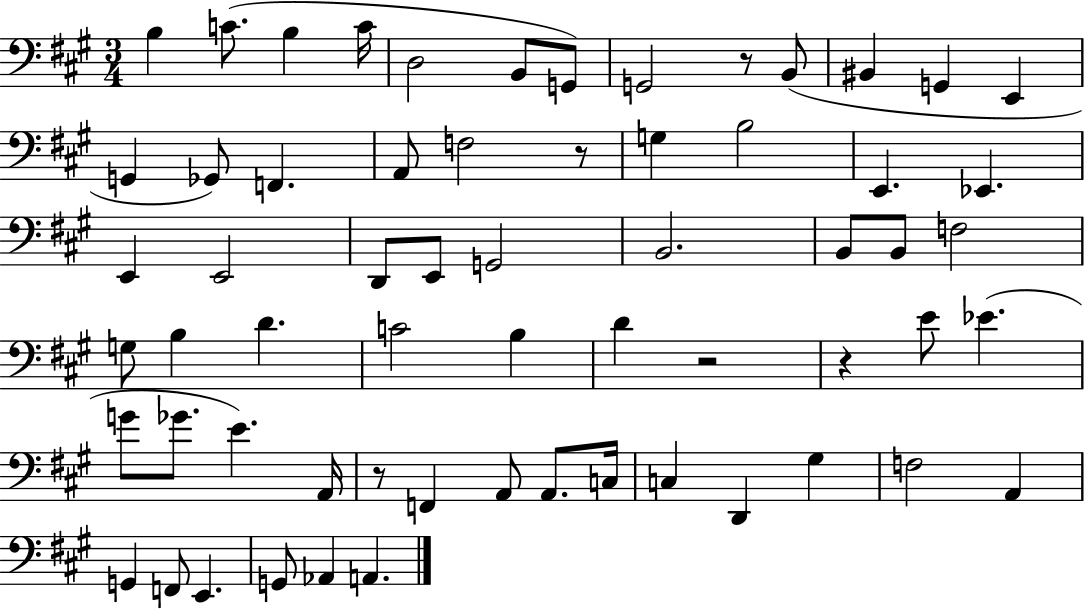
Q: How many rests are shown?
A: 5